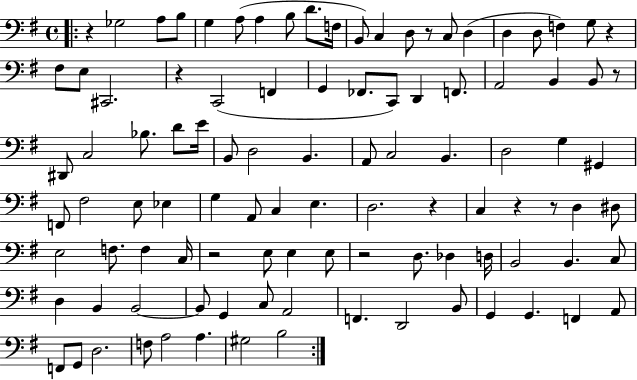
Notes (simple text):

R/q Gb3/h A3/e B3/e G3/q A3/e A3/q B3/e D4/e. F3/s B2/e C3/q D3/e R/e C3/e D3/q D3/q D3/e F3/q G3/e R/q F#3/e E3/e C#2/h. R/q C2/h F2/q G2/q Fb2/e. C2/e D2/q F2/e. A2/h B2/q B2/e R/e D#2/e C3/h Bb3/e. D4/e E4/s B2/e D3/h B2/q. A2/e C3/h B2/q. D3/h G3/q G#2/q F2/e F#3/h E3/e Eb3/q G3/q A2/e C3/q E3/q. D3/h. R/q C3/q R/q R/e D3/q D#3/e E3/h F3/e. F3/q C3/s R/h E3/e E3/q E3/e R/h D3/e. Db3/q D3/s B2/h B2/q. C3/e D3/q B2/q B2/h B2/e G2/q C3/e A2/h F2/q. D2/h B2/e G2/q G2/q. F2/q A2/e F2/e G2/e D3/h. F3/e A3/h A3/q. G#3/h B3/h